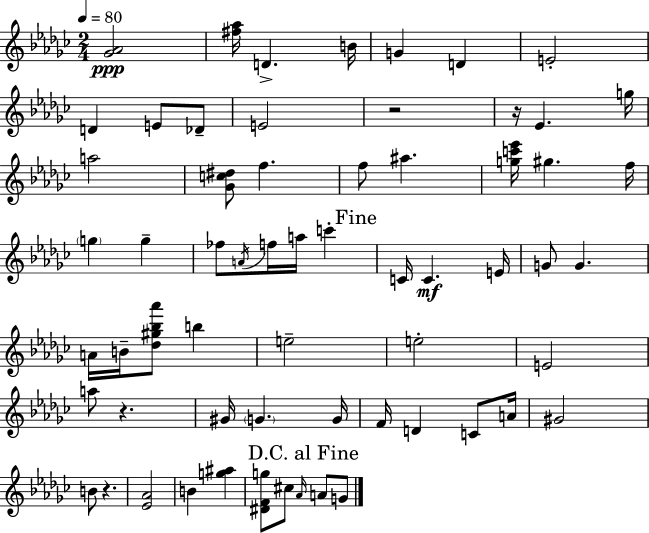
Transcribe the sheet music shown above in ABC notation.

X:1
T:
M:2/4
L:1/8
Q:1/4=80
K:Ebm
!ppp![GA]4 | [^fa]/2 !accent!=D3 =B/2 | =G2 =D2 | .=E4 |
=D2 =E !tenuto!_D | =E4 | z4 | z/2 E3 =g/2 |
=a4 | [G=c^d] f3 | f ^a3 | [=g=c'e']/2 ^g3 f/2 |
=g2 !tenuto!=g2 | _f {/=A/2} =f/2 =a/2 .=c'2 "^Fine"| =C/2 !mf!=C3 =E/2 | =G =G3 |
=A/2 !tenuto!=B/2 [d^g_b_a'] =b2 | !tenuto!=e4 | .=e4 | =E4 |
=a z3 | ^G/2 =G3 =G/2 | F/2 =D2 =C =A/2 | ^G4 |
=B z3 | [EA]4 | =B2 [=g^a]2 | [^DF=g] ^c {A/2} =A =G "^D.C. al Fine"|]